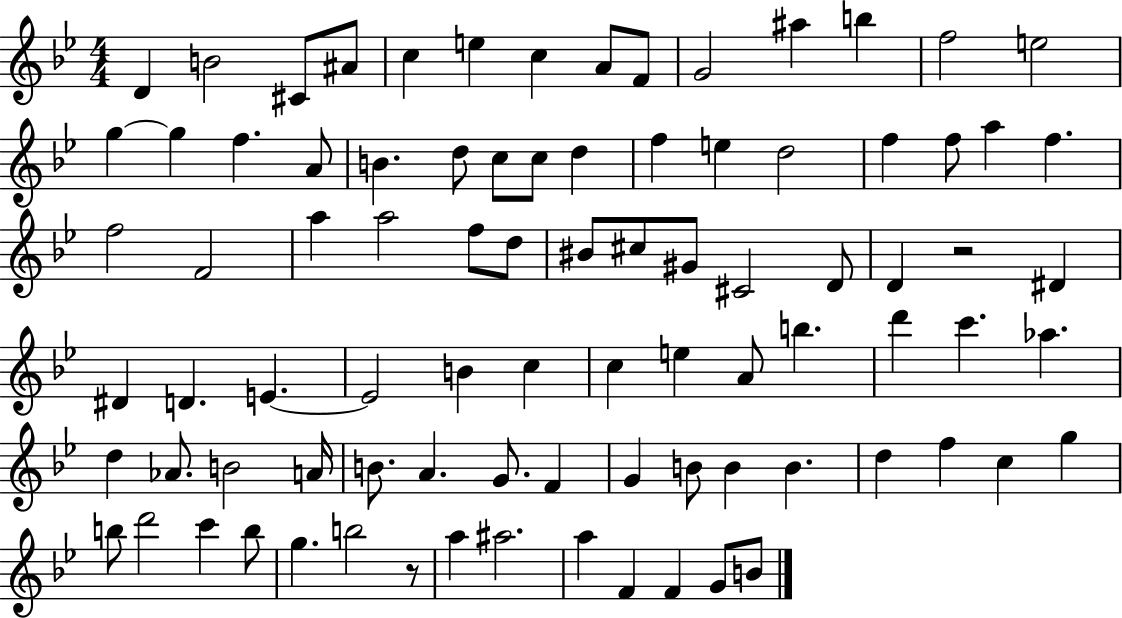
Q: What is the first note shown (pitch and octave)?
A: D4